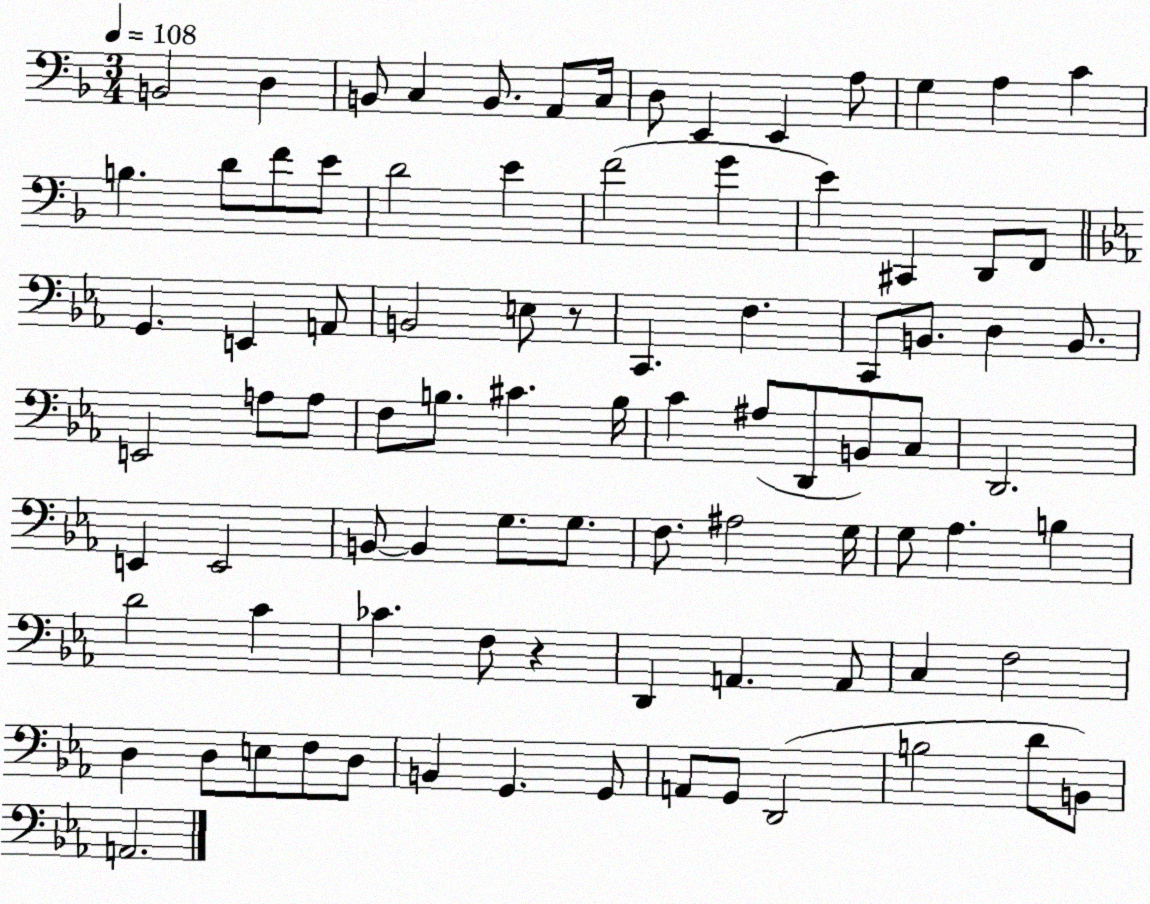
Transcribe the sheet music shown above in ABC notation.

X:1
T:
M:3/4
L:1/8
Q:1/4=108
K:F clef=bass
=B,,4 D,2 | =B,, C,2 =B,,3/2 A,, C,/2 | D, E,,2 E,,2 A, | G,2 A,2 C2 |
=B,3 D F E | D4 E2 | (F4 G2 | E2) ^C,,2 D,, F,, ||
K:Eb clef=bass
G,,3 =E,,2 =A,, | =B,,4 =E, z | C,,3 F,3 | C,, =B,,3/2 D,2 =B,,3/2 |
=E,,4 =A, =A, | F, =B,3/2 ^C3 =B,/2 | C2 (^A, D,, =B,,) C, | D,,6 |
=E,,2 =E,,4 | =B,,- =B,,2 G,3/2 G,3/2 | F,3/2 ^A,4 G,/2 | G, A,3 =B,2 |
D4 C2 | _C3 F, z2 | D,,2 =A,,3 =A,, | C,2 F,4 |
D,2 D, =E, F, D, | =B,,2 G,,3 G,, | =A,, G,, (D,,4 | =B,4 D =B,,) |
=A,,6 |]